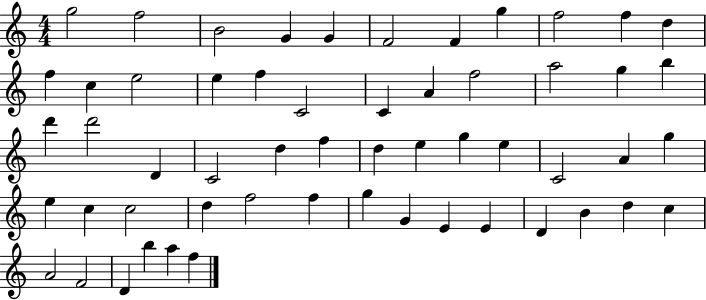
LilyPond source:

{
  \clef treble
  \numericTimeSignature
  \time 4/4
  \key c \major
  g''2 f''2 | b'2 g'4 g'4 | f'2 f'4 g''4 | f''2 f''4 d''4 | \break f''4 c''4 e''2 | e''4 f''4 c'2 | c'4 a'4 f''2 | a''2 g''4 b''4 | \break d'''4 d'''2 d'4 | c'2 d''4 f''4 | d''4 e''4 g''4 e''4 | c'2 a'4 g''4 | \break e''4 c''4 c''2 | d''4 f''2 f''4 | g''4 g'4 e'4 e'4 | d'4 b'4 d''4 c''4 | \break a'2 f'2 | d'4 b''4 a''4 f''4 | \bar "|."
}